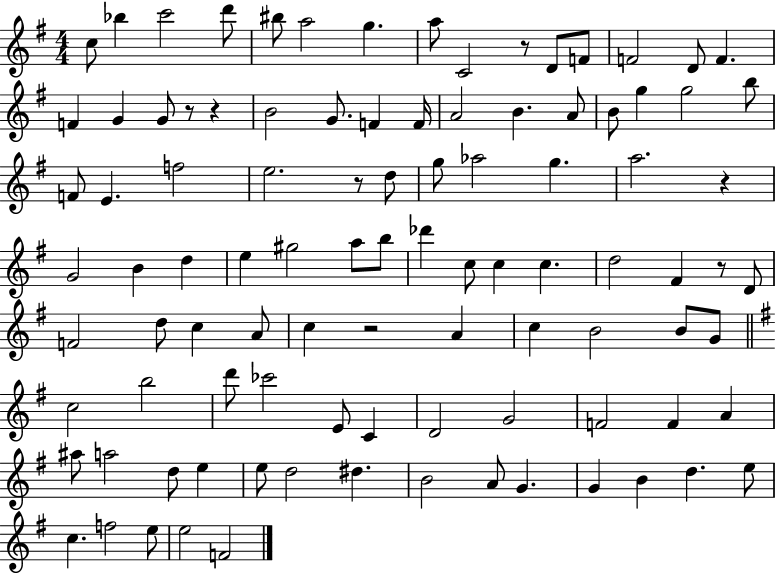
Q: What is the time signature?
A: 4/4